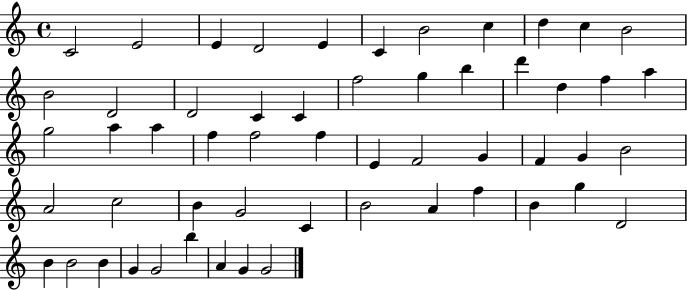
C4/h E4/h E4/q D4/h E4/q C4/q B4/h C5/q D5/q C5/q B4/h B4/h D4/h D4/h C4/q C4/q F5/h G5/q B5/q D6/q D5/q F5/q A5/q G5/h A5/q A5/q F5/q F5/h F5/q E4/q F4/h G4/q F4/q G4/q B4/h A4/h C5/h B4/q G4/h C4/q B4/h A4/q F5/q B4/q G5/q D4/h B4/q B4/h B4/q G4/q G4/h B5/q A4/q G4/q G4/h